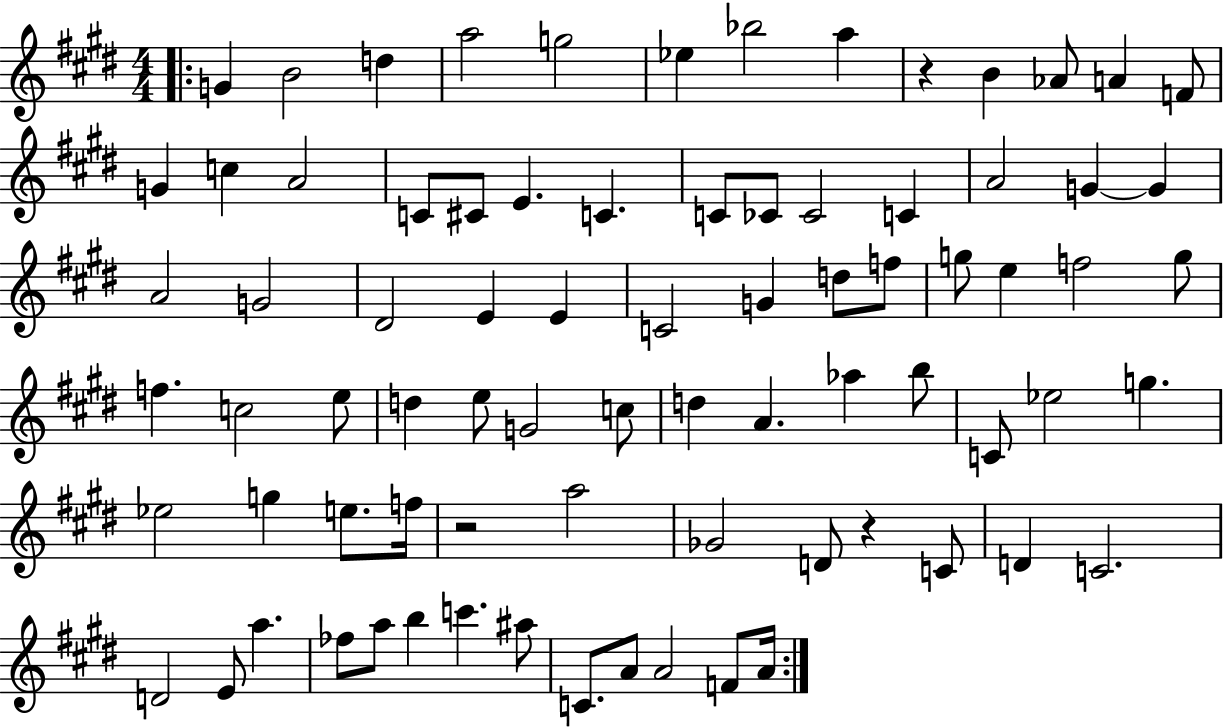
{
  \clef treble
  \numericTimeSignature
  \time 4/4
  \key e \major
  \repeat volta 2 { \bar ".|:" g'4 b'2 d''4 | a''2 g''2 | ees''4 bes''2 a''4 | r4 b'4 aes'8 a'4 f'8 | \break g'4 c''4 a'2 | c'8 cis'8 e'4. c'4. | c'8 ces'8 ces'2 c'4 | a'2 g'4~ g'4 | \break a'2 g'2 | dis'2 e'4 e'4 | c'2 g'4 d''8 f''8 | g''8 e''4 f''2 g''8 | \break f''4. c''2 e''8 | d''4 e''8 g'2 c''8 | d''4 a'4. aes''4 b''8 | c'8 ees''2 g''4. | \break ees''2 g''4 e''8. f''16 | r2 a''2 | ges'2 d'8 r4 c'8 | d'4 c'2. | \break d'2 e'8 a''4. | fes''8 a''8 b''4 c'''4. ais''8 | c'8. a'8 a'2 f'8 a'16 | }
}